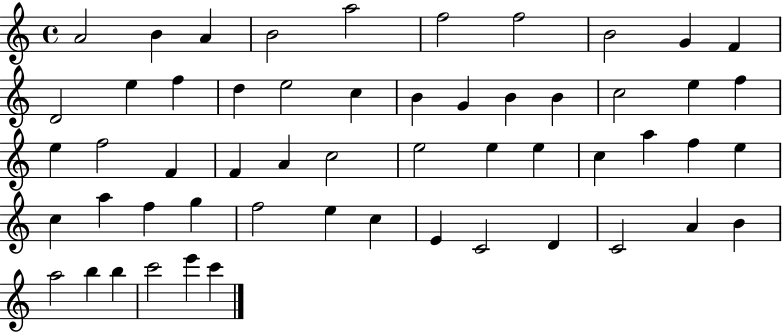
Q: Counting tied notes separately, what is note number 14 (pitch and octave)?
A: D5